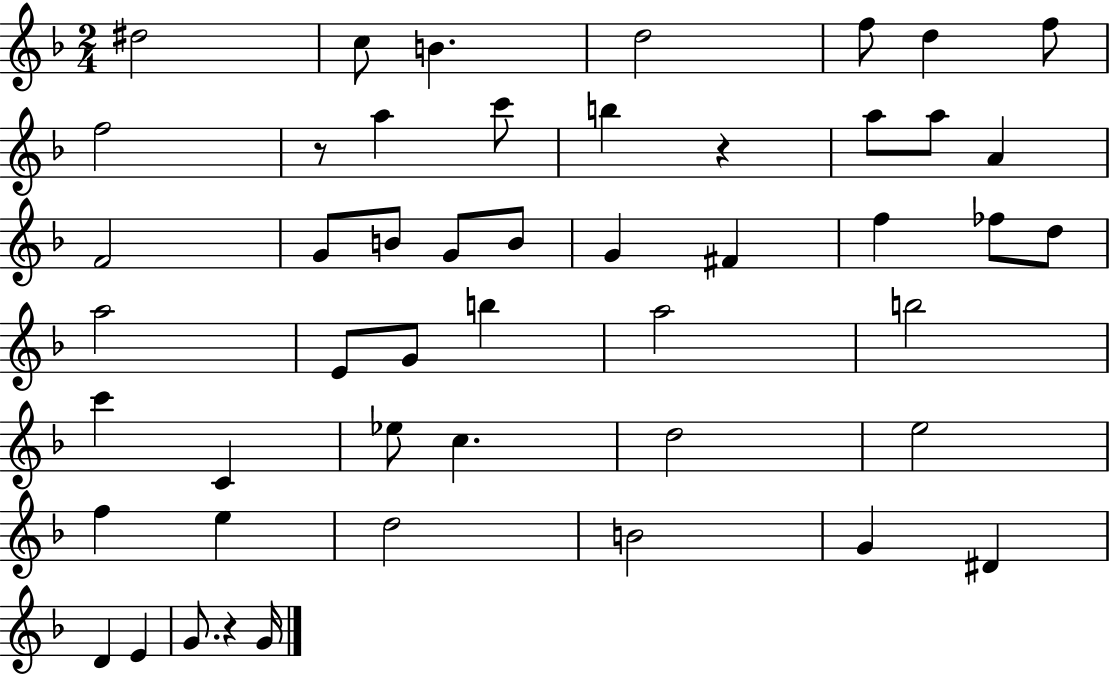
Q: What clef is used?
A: treble